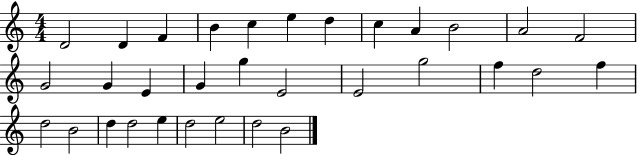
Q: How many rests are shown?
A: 0